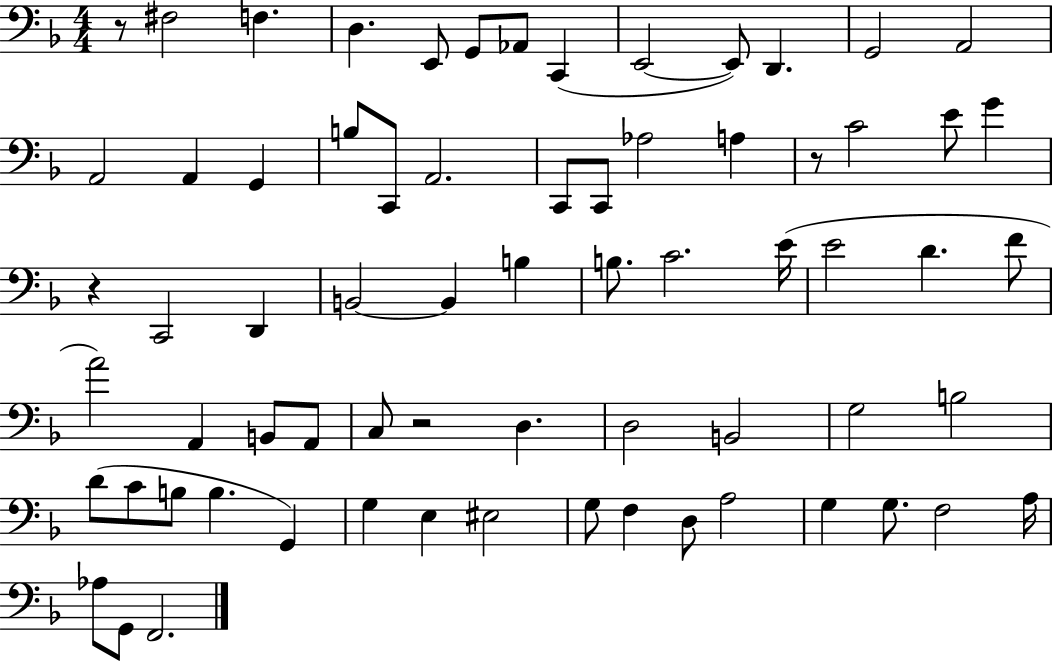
{
  \clef bass
  \numericTimeSignature
  \time 4/4
  \key f \major
  r8 fis2 f4. | d4. e,8 g,8 aes,8 c,4( | e,2~ e,8) d,4. | g,2 a,2 | \break a,2 a,4 g,4 | b8 c,8 a,2. | c,8 c,8 aes2 a4 | r8 c'2 e'8 g'4 | \break r4 c,2 d,4 | b,2~ b,4 b4 | b8. c'2. e'16( | e'2 d'4. f'8 | \break a'2) a,4 b,8 a,8 | c8 r2 d4. | d2 b,2 | g2 b2 | \break d'8( c'8 b8 b4. g,4) | g4 e4 eis2 | g8 f4 d8 a2 | g4 g8. f2 a16 | \break aes8 g,8 f,2. | \bar "|."
}